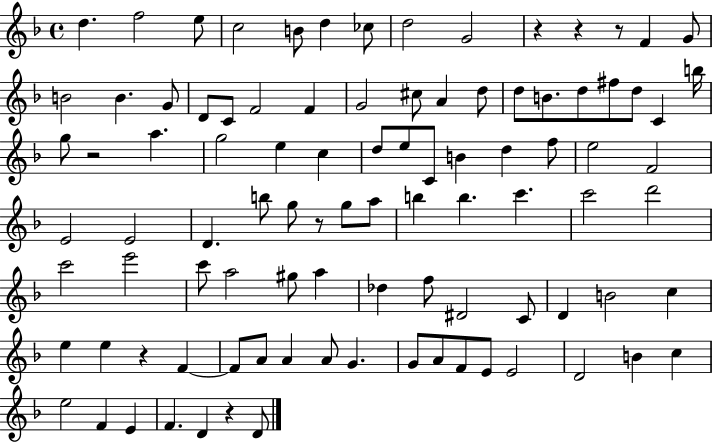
D5/q. F5/h E5/e C5/h B4/e D5/q Cb5/e D5/h G4/h R/q R/q R/e F4/q G4/e B4/h B4/q. G4/e D4/e C4/e F4/h F4/q G4/h C#5/e A4/q D5/e D5/e B4/e. D5/e F#5/e D5/e C4/q B5/s G5/e R/h A5/q. G5/h E5/q C5/q D5/e E5/e C4/e B4/q D5/q F5/e E5/h F4/h E4/h E4/h D4/q. B5/e G5/e R/e G5/e A5/e B5/q B5/q. C6/q. C6/h D6/h C6/h E6/h C6/e A5/h G#5/e A5/q Db5/q F5/e D#4/h C4/e D4/q B4/h C5/q E5/q E5/q R/q F4/q F4/e A4/e A4/q A4/e G4/q. G4/e A4/e F4/e E4/e E4/h D4/h B4/q C5/q E5/h F4/q E4/q F4/q. D4/q R/q D4/e